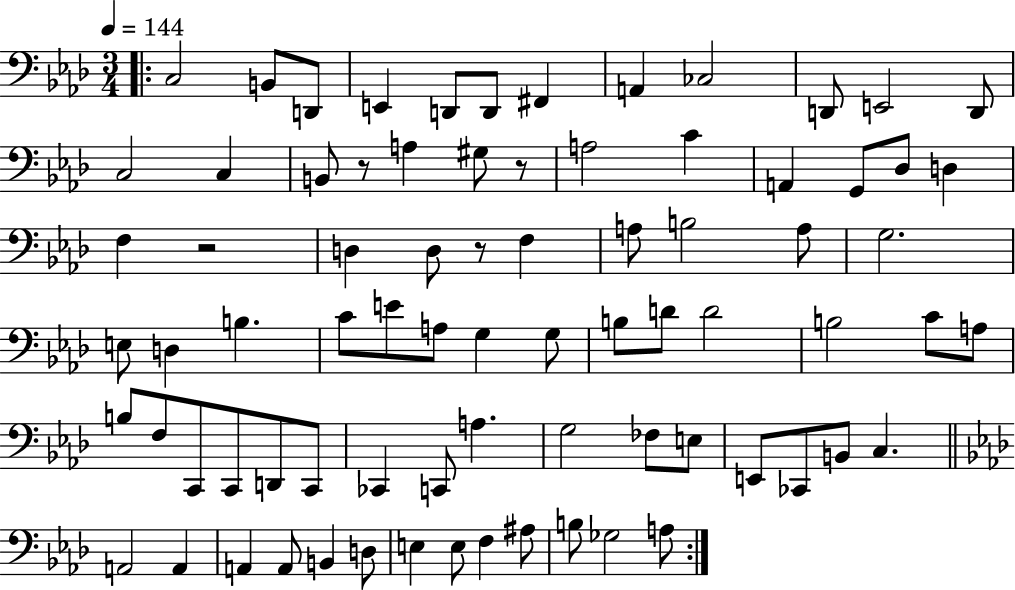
X:1
T:
M:3/4
L:1/8
Q:1/4=144
K:Ab clef=bass
|: C,4 =B,, =D,, | =E,,2 =D,, =D,, ^F,,2 | =A,,2 _C,4 | =D,, =E,,4 =D,, |
C,4 C,2 | =B,, z =A,2 ^G, z | =A,4 C2 | =A,,2 G,, D, =D,2 |
F,2 z4 | =D,2 =D, z F,2 | =A, =B,4 =A, | G,6 |
=E, =D,2 =B,3 | C =E =A, G,2 G, | =B, =D =D4 | =B,4 C =A, |
=B, F, C,, C,, =D,, C,, | _C,,2 =C,, =A,3 | G,4 _F, =E, | =E,, _C,, =B,, =C,3 ||
K:Ab clef=bass
=A,,4 =A,,2 | =A,,2 =A,, =B,,2 =D, | =E,2 =E, F,2 ^A, | =B, _G,4 =A, :|